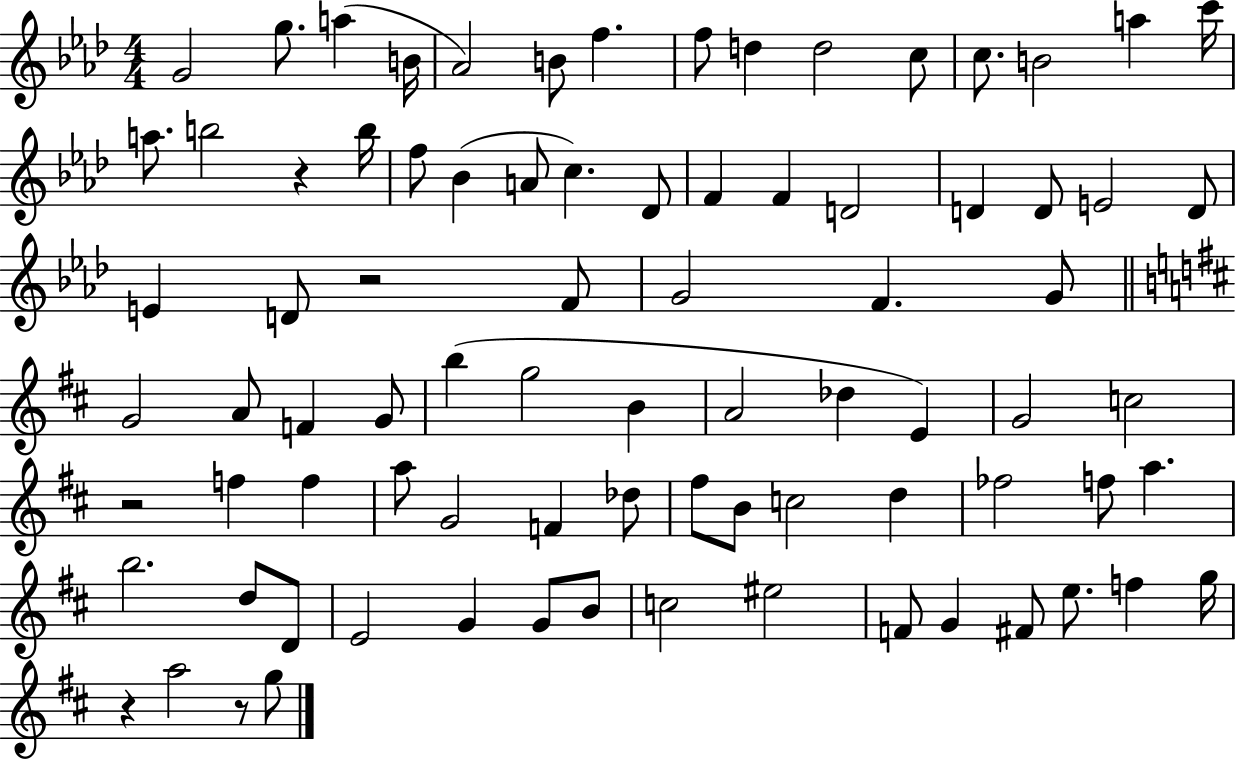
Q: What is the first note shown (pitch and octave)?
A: G4